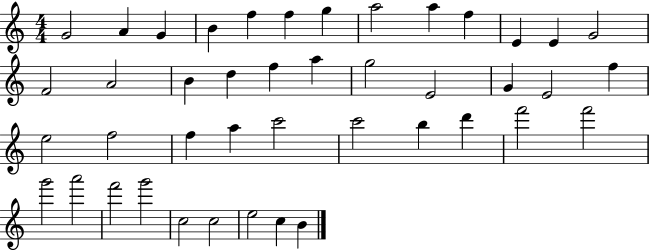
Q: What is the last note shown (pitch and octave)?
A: B4